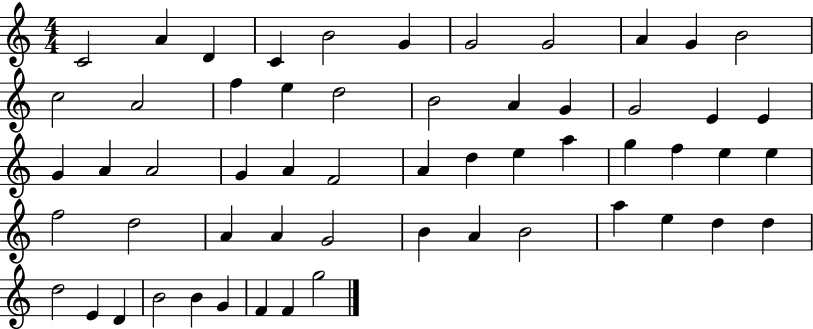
X:1
T:
M:4/4
L:1/8
K:C
C4 A2 D2 | C2 B4 G2 | G4 G4 | A2 G2 B4 |
c4 A4 | f2 e2 d4 | B4 A2 G2 | G4 E2 E2 |
G2 A2 A4 | G2 A2 F4 | A2 d2 e2 a2 | g2 f2 e2 e2 |
f4 d4 | A2 A2 G4 | B2 A2 B4 | a2 e2 d2 d2 |
d4 E2 D2 | B4 B2 G2 | F2 F2 g4 |]